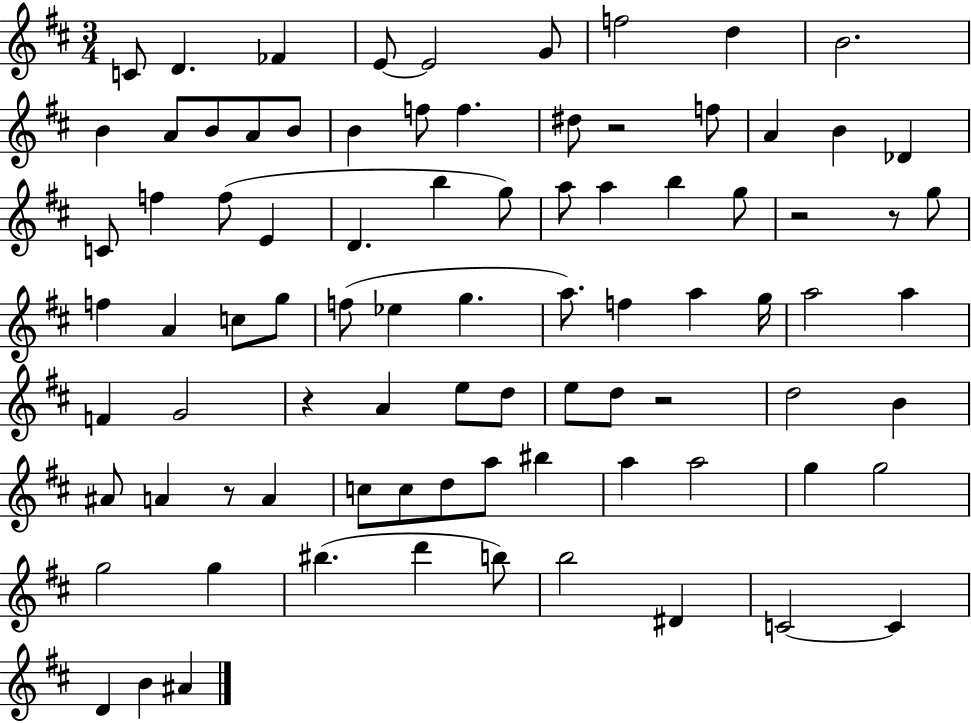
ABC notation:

X:1
T:
M:3/4
L:1/8
K:D
=C D3 _F2 | E- E4 G | =f4 d2 | B6 |
B2 A B A B | B2 =f =f3 | ^d z4 =f | A2 B2 _D2 |
=C =f2 (=f E2 | D3 b2 g) | a a2 b2 g | z4 z g |
=f2 A2 =c g | (=f _e2 g3 | a3/2) =f2 a2 g/2 | a4 a2 |
=F2 G4 | z2 A2 e d | e d z4 | d4 B2 |
^A =A2 z =A2 | =c =c d a ^b2 | a2 a4 | g2 g4 |
g4 g2 | (^b3 d'2 =b) | b4 ^D2 | =C4- =C2 |
D2 B2 ^A2 |]